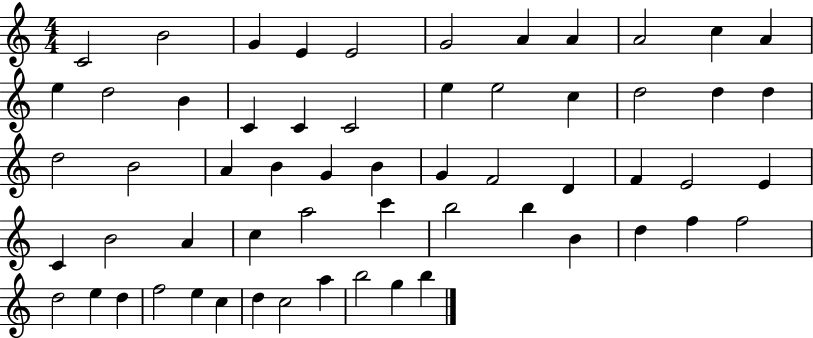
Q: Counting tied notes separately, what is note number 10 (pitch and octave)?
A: C5